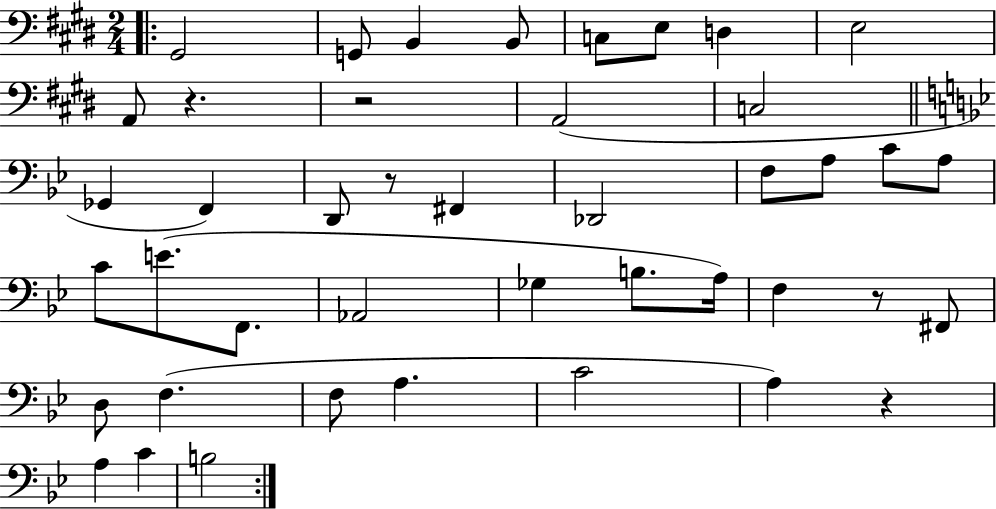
{
  \clef bass
  \numericTimeSignature
  \time 2/4
  \key e \major
  \repeat volta 2 { \bar ".|:" gis,2 | g,8 b,4 b,8 | c8 e8 d4 | e2 | \break a,8 r4. | r2 | a,2( | c2 | \break \bar "||" \break \key g \minor ges,4 f,4) | d,8 r8 fis,4 | des,2 | f8 a8 c'8 a8 | \break c'8 e'8.( f,8. | aes,2 | ges4 b8. a16) | f4 r8 fis,8 | \break d8 f4.( | f8 a4. | c'2 | a4) r4 | \break a4 c'4 | b2 | }
}